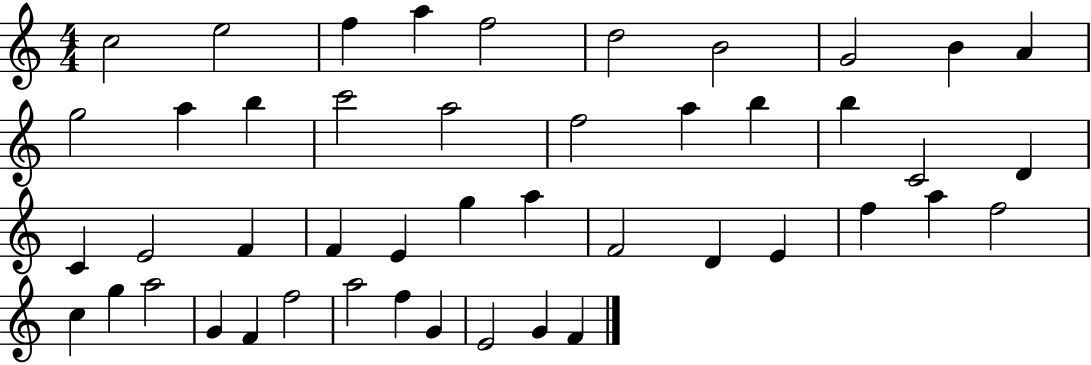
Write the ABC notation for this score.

X:1
T:
M:4/4
L:1/8
K:C
c4 e4 | f2 a2 f4 | d4 B4 | G4 B2 A2 |
g4 a2 b2 | c'4 a4 | f4 a2 b2 | b2 C4 D2 |
C2 E4 F2 | F2 E2 g2 a2 | F4 D2 E2 | f2 a2 f4 |
c2 g2 a4 | G2 F2 f4 | a4 f2 G2 | E4 G2 F2 |]